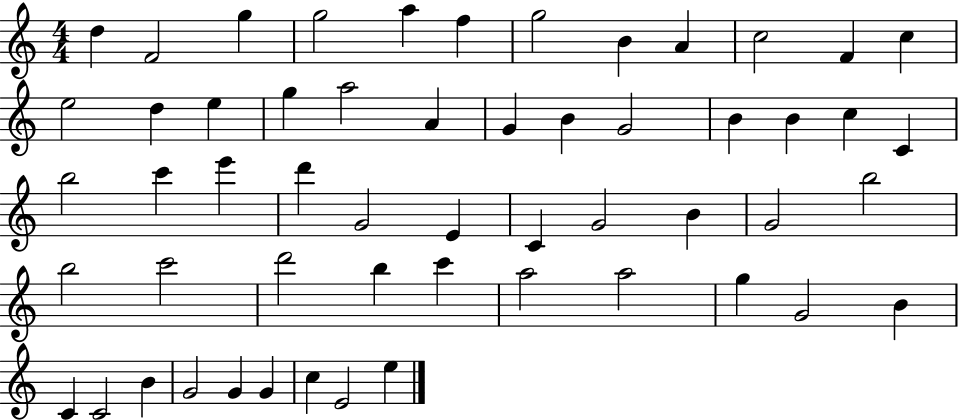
X:1
T:
M:4/4
L:1/8
K:C
d2 F4 g2 | g4 a2 f2 | g4 B2 A2 | c4 F2 c2 |
e4 d2 e2 | g2 a4 A2 | G2 B2 G4 | B2 B2 c2 C2 |
b4 c'2 e'2 | d'2 G4 E2 | C2 G4 B2 | G4 b4 |
b4 c'4 | d'4 b2 c'2 | a4 a4 | g2 G4 B2 |
C2 C4 B2 | G4 G2 G2 | c2 E4 e2 |]